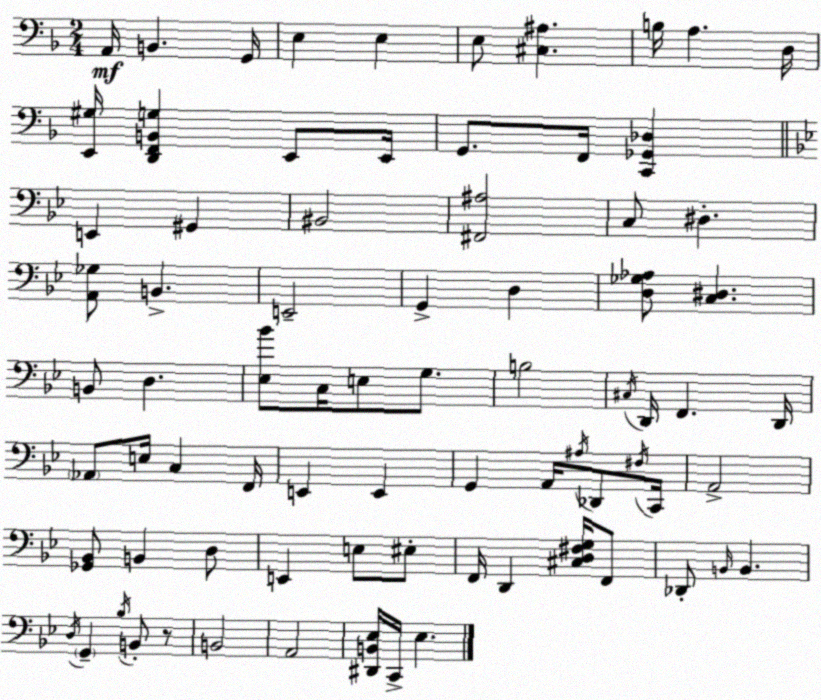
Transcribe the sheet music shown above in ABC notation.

X:1
T:
M:2/4
L:1/8
K:Dm clef=bass
!mf!A,,/2 =B,,3 G,,/2 | E,2 E,2 | E, [^C,^A,]3 | =B,/2 A,3 D,/2 |
[E,,^G,]/2 [D,,F,,=B,,=G,]2 E,, E,,/2 | G,,3/2 F,,/2 [C,,_G,,_D,]2 ||
K:Gm clef=bass
=E,,2 ^G,,2 | ^B,,4 | [^F,,^A,]4 | C, .^D,3 |
[A,,_G,] !accent!=B,,3 | !tenuto!=E,,4 | !accent!G,,2 D,2 | [D,_G,_A,] [C,^D,]3 |
=B,, D,3 | [E,B] C,/2 =E, G,3/2 | =B,4 | {/^C,/2} D,,/2 F,,3 D,,/2 |
_A,, =E,/2 C,2 F,,/2 | =E,,2 =E,,2 | G,,2 A,,/2 {/^A,/2} _D,, {/^F,/2} C,,/2 | !accent!A,,4 |
[_G,,B,,] =B,,2 D, | =E,,2 =E, .^E, | F,,/2 D,,2 [^C,D,^F,G,]/2 =F,, | ._D,, {=B,,/2} =B,,3 |
{/D,/2} !tenuto!G,,2 {/B,/2} .=B,, z | =B,,4 | A,,4 | [^D,,=B,,E,]/2 !accent!C,,/2 E,3 |]